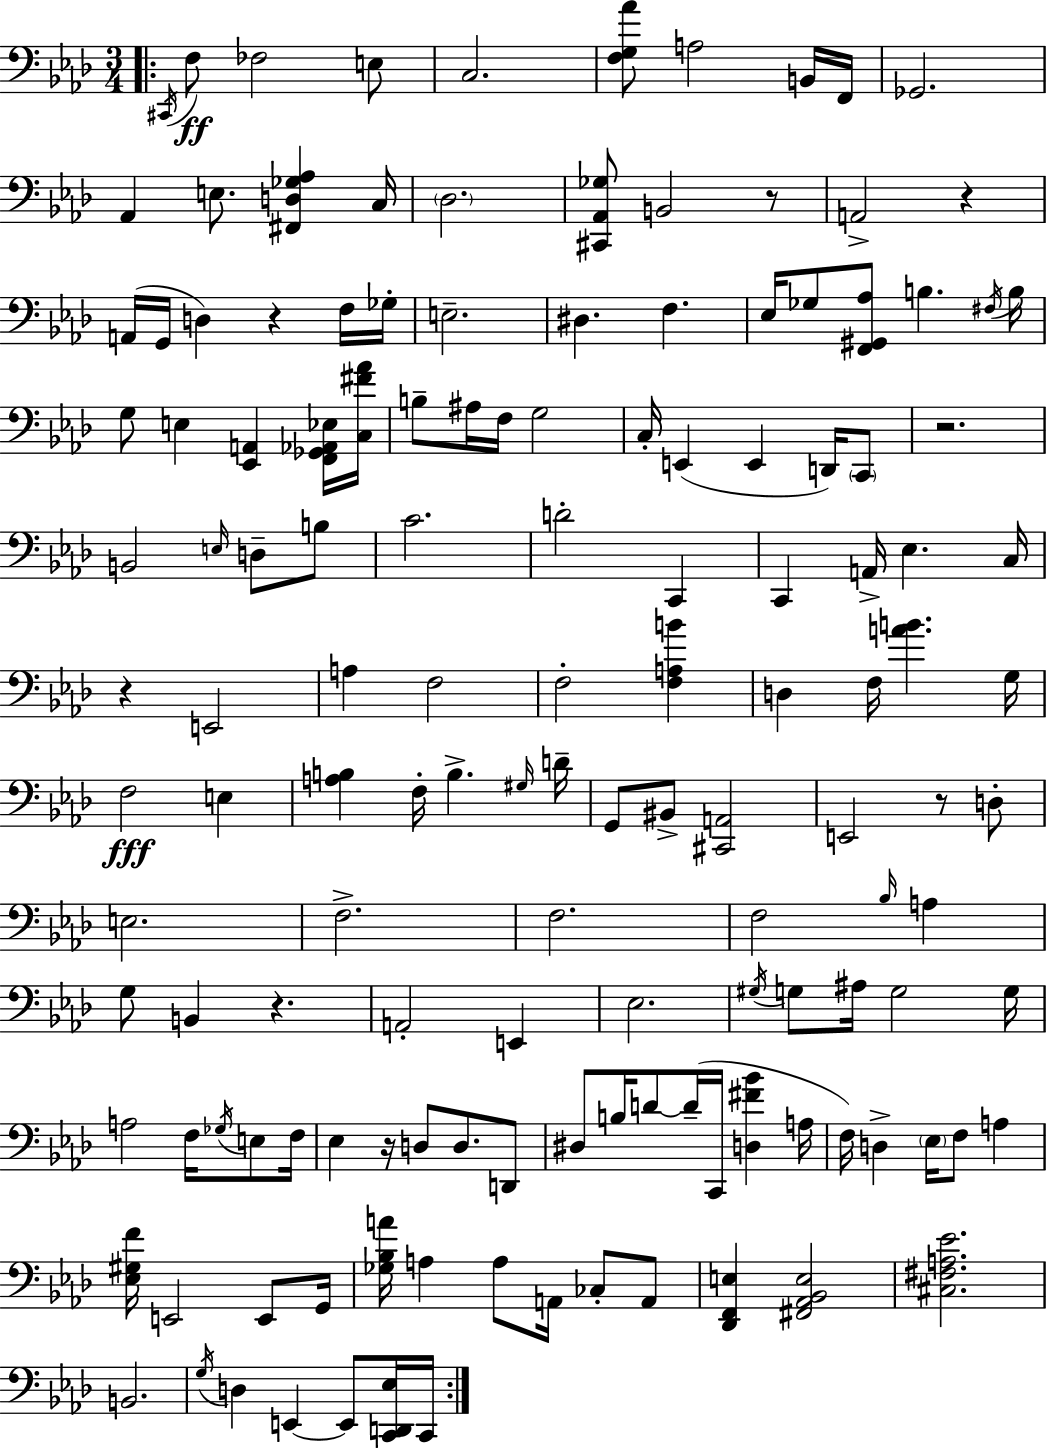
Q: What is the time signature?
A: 3/4